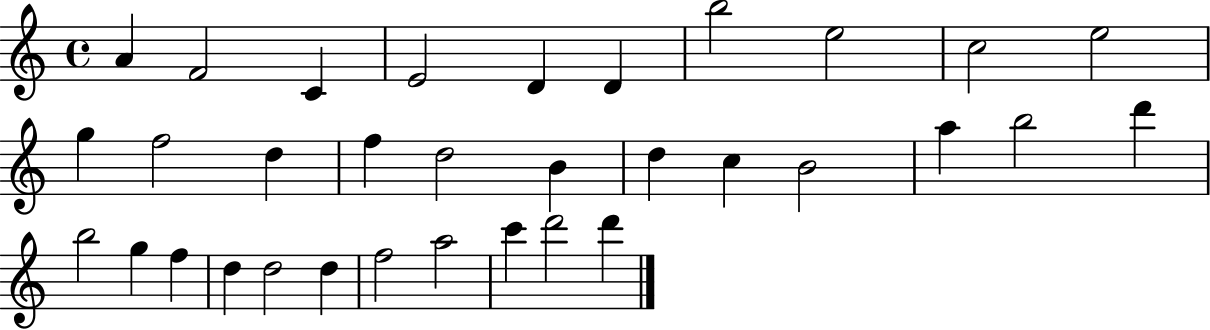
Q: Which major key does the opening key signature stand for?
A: C major